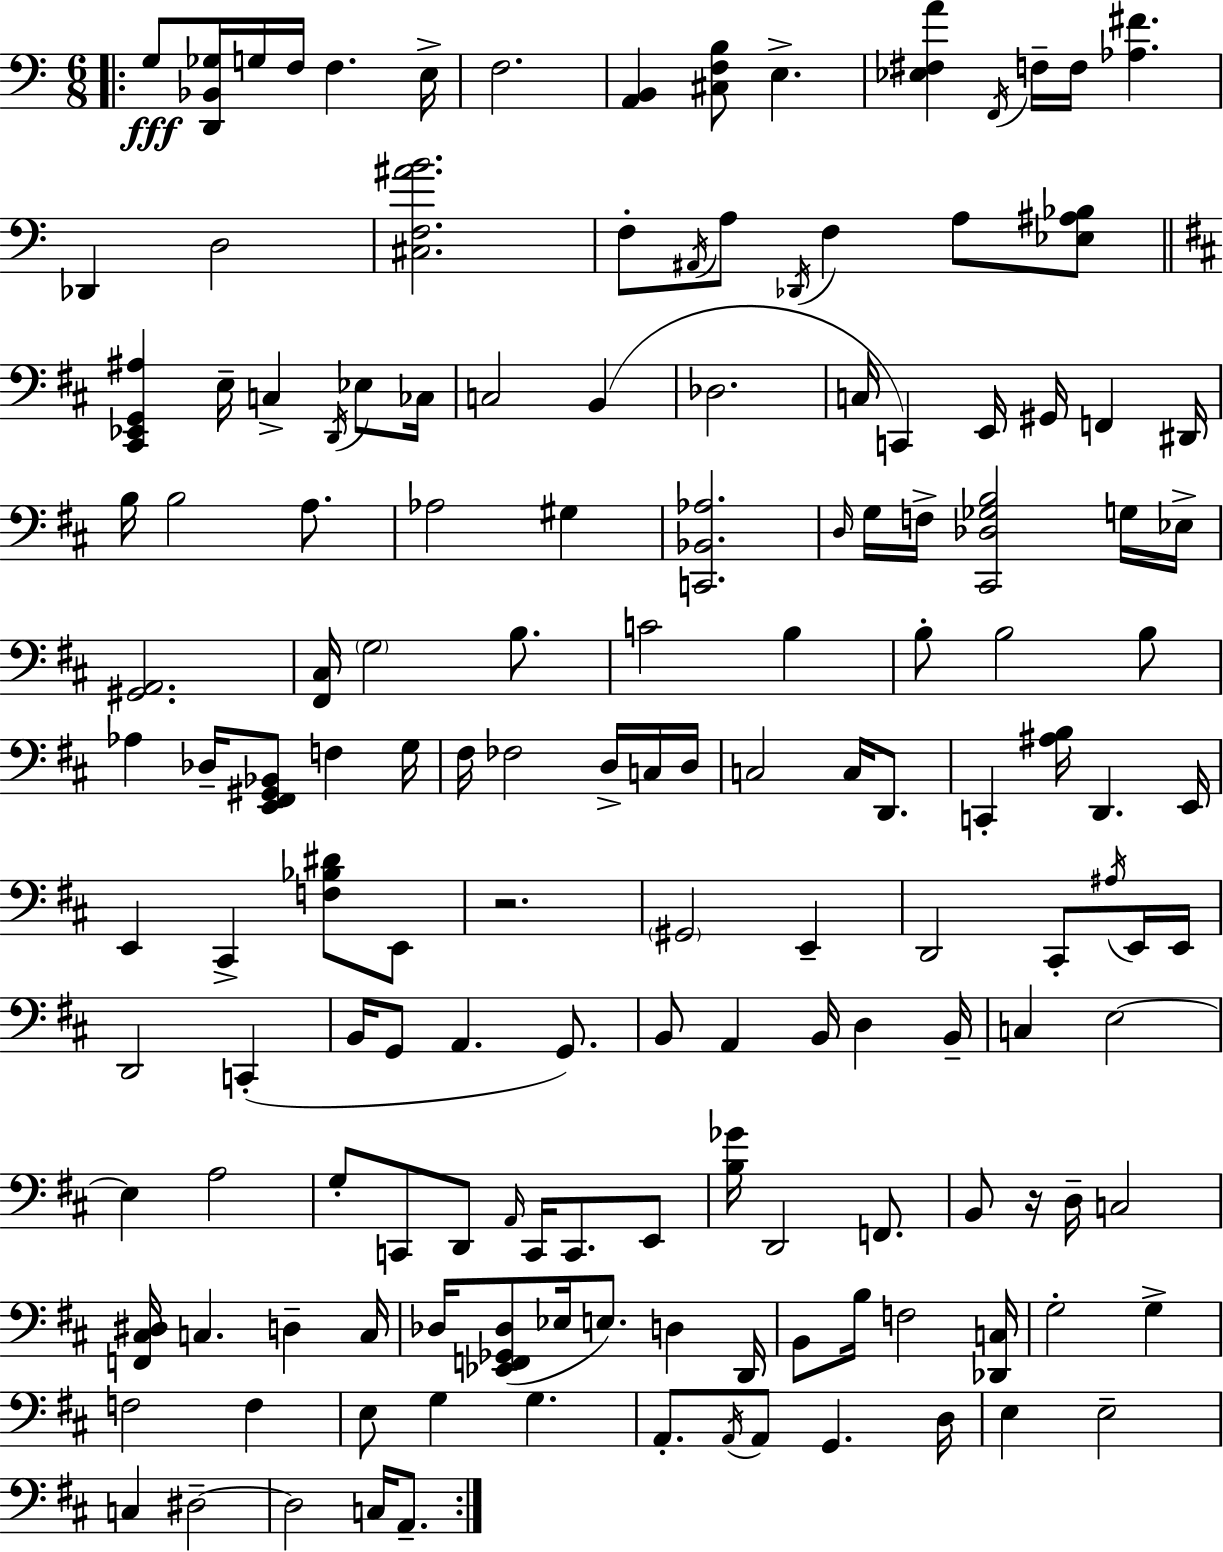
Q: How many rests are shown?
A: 2